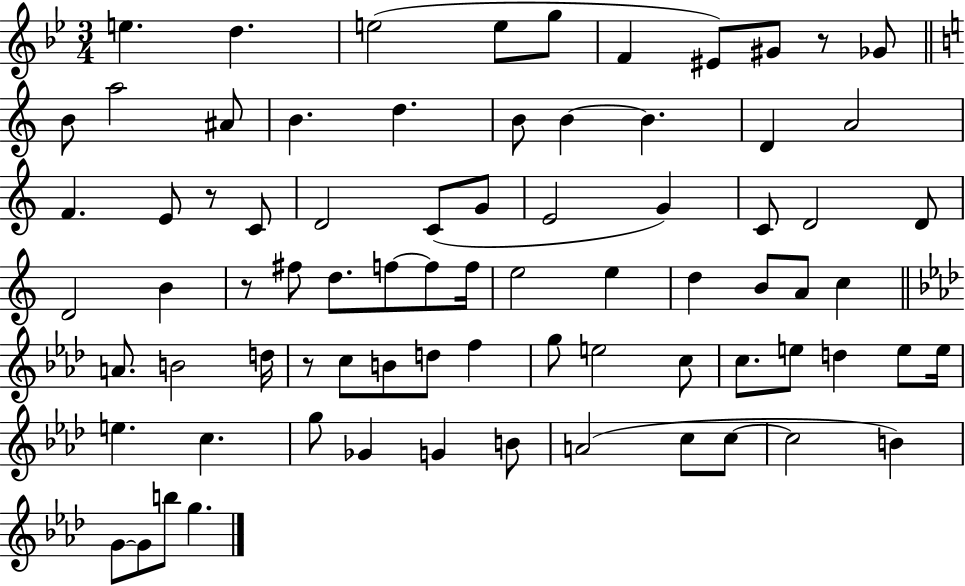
E5/q. D5/q. E5/h E5/e G5/e F4/q E#4/e G#4/e R/e Gb4/e B4/e A5/h A#4/e B4/q. D5/q. B4/e B4/q B4/q. D4/q A4/h F4/q. E4/e R/e C4/e D4/h C4/e G4/e E4/h G4/q C4/e D4/h D4/e D4/h B4/q R/e F#5/e D5/e. F5/e F5/e F5/s E5/h E5/q D5/q B4/e A4/e C5/q A4/e. B4/h D5/s R/e C5/e B4/e D5/e F5/q G5/e E5/h C5/e C5/e. E5/e D5/q E5/e E5/s E5/q. C5/q. G5/e Gb4/q G4/q B4/e A4/h C5/e C5/e C5/h B4/q G4/e G4/e B5/e G5/q.